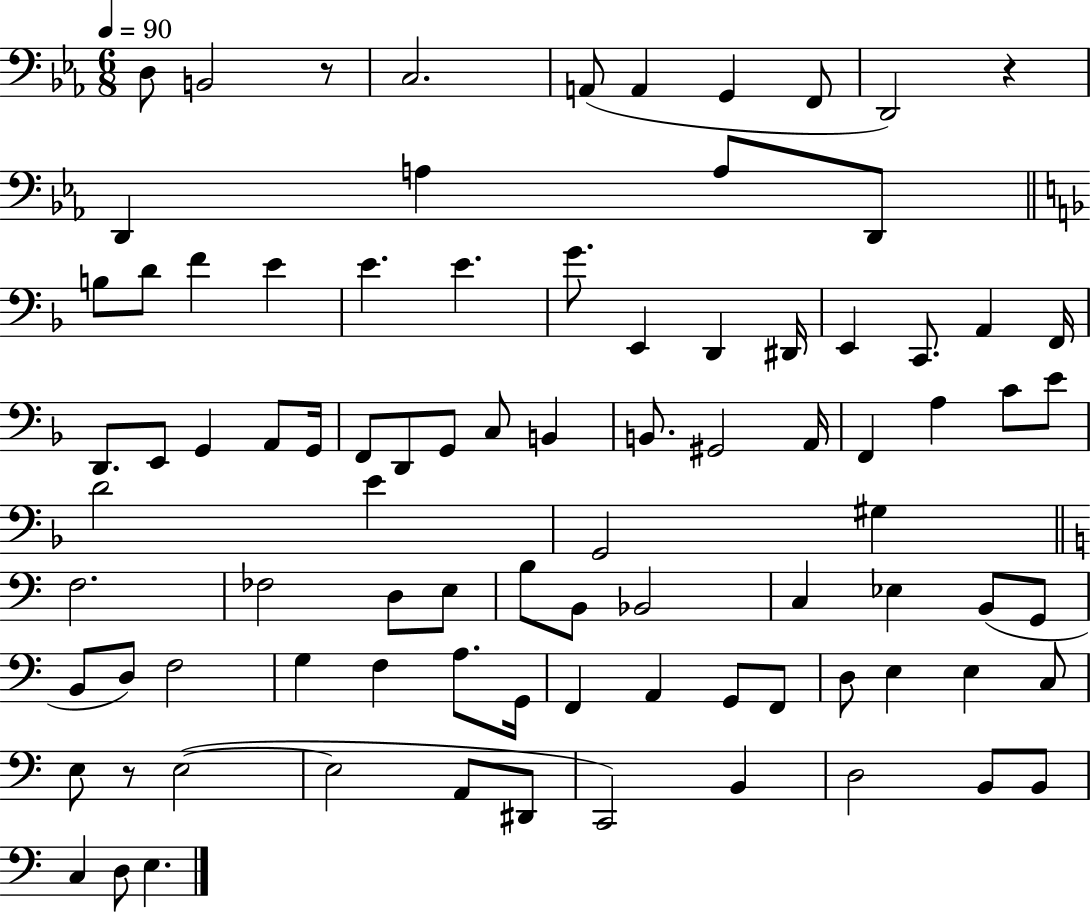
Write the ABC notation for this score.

X:1
T:
M:6/8
L:1/8
Q:1/4=90
K:Eb clef=bass
D, =B,,4 z | C,6 | (=A,, =A,,2 G,,2 F,, | D,,4) z2 |
D,,2 =A,2 =A, D,, ||
K:F clef=bass
=B, D F2 E2 | E3 E3 | G3/2 E,,2 D,,2 ^D,,/2 | E,,2 C,,3/2 A,,2 F,,/2 |
D,,3/2 E,, G,,2 A,, G,,/2 | F,, D,, G,, C, =B,,2 | =B,,3/2 ^G,,4 A,,/2 | F,,2 A,2 C E |
D4 E2 | G,,4 ^G,2 ||
K:Am clef=bass
F,6 | _F,4 D, E, | B, B,, _B,,4 | C,2 _E,2 (B,, G,, |
B,, D,) F,4 | G,2 F,2 A,3/2 G,,/2 | F,,2 A,,2 G,, F,, | D, E,2 E,2 C, |
E, z (E,4- | E,4 A,, ^D,, | C,,4) B,,2 | D,4 B,, B,, |
C,2 D, E,3 |]